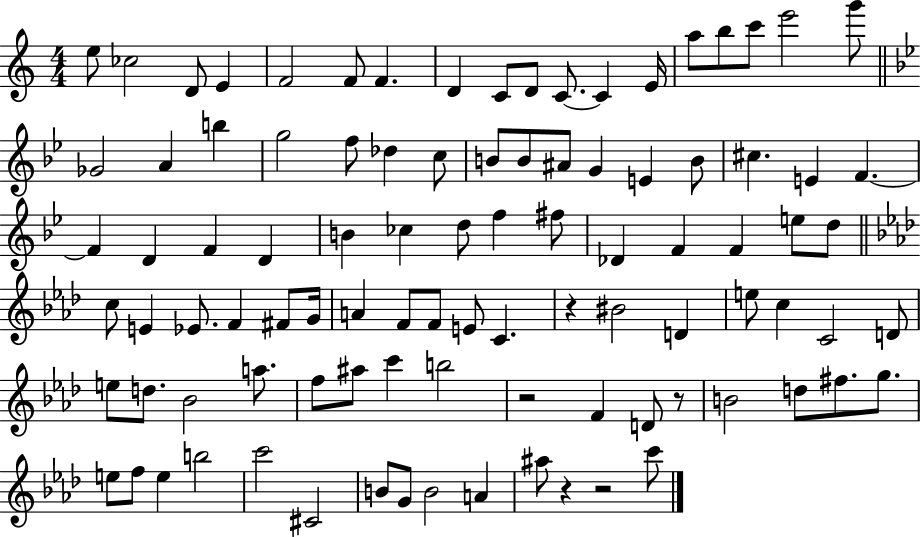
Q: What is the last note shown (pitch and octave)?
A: C6